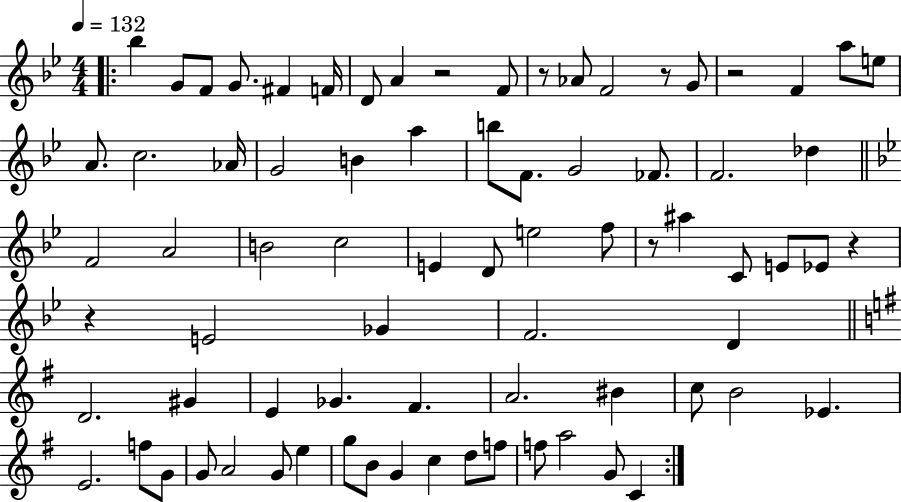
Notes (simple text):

Bb5/q G4/e F4/e G4/e. F#4/q F4/s D4/e A4/q R/h F4/e R/e Ab4/e F4/h R/e G4/e R/h F4/q A5/e E5/e A4/e. C5/h. Ab4/s G4/h B4/q A5/q B5/e F4/e. G4/h Fb4/e. F4/h. Db5/q F4/h A4/h B4/h C5/h E4/q D4/e E5/h F5/e R/e A#5/q C4/e E4/e Eb4/e R/q R/q E4/h Gb4/q F4/h. D4/q D4/h. G#4/q E4/q Gb4/q. F#4/q. A4/h. B#4/q C5/e B4/h Eb4/q. E4/h. F5/e G4/e G4/e A4/h G4/e E5/q G5/e B4/e G4/q C5/q D5/e F5/e F5/e A5/h G4/e C4/q